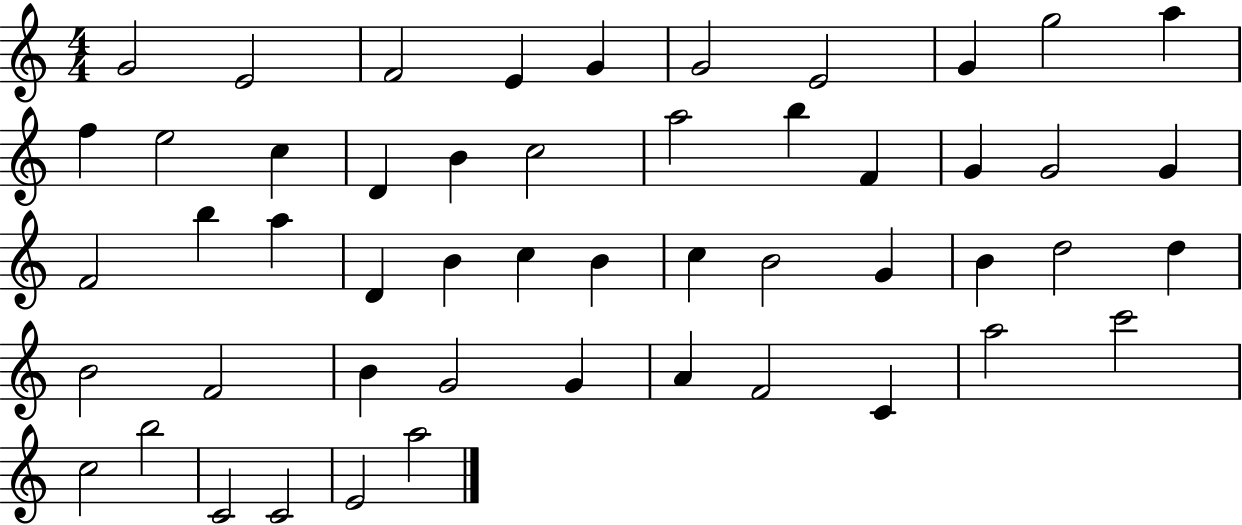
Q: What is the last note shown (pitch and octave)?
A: A5